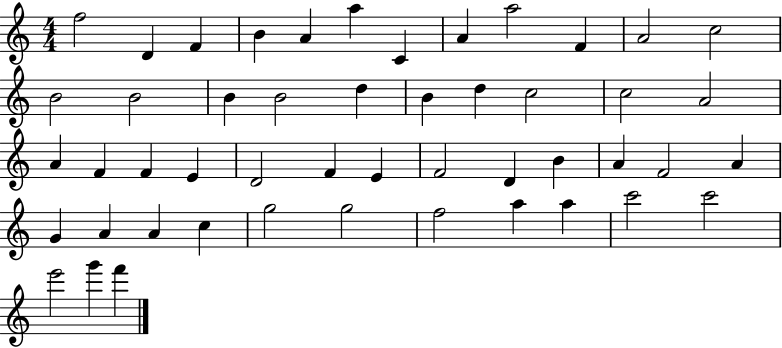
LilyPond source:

{
  \clef treble
  \numericTimeSignature
  \time 4/4
  \key c \major
  f''2 d'4 f'4 | b'4 a'4 a''4 c'4 | a'4 a''2 f'4 | a'2 c''2 | \break b'2 b'2 | b'4 b'2 d''4 | b'4 d''4 c''2 | c''2 a'2 | \break a'4 f'4 f'4 e'4 | d'2 f'4 e'4 | f'2 d'4 b'4 | a'4 f'2 a'4 | \break g'4 a'4 a'4 c''4 | g''2 g''2 | f''2 a''4 a''4 | c'''2 c'''2 | \break e'''2 g'''4 f'''4 | \bar "|."
}